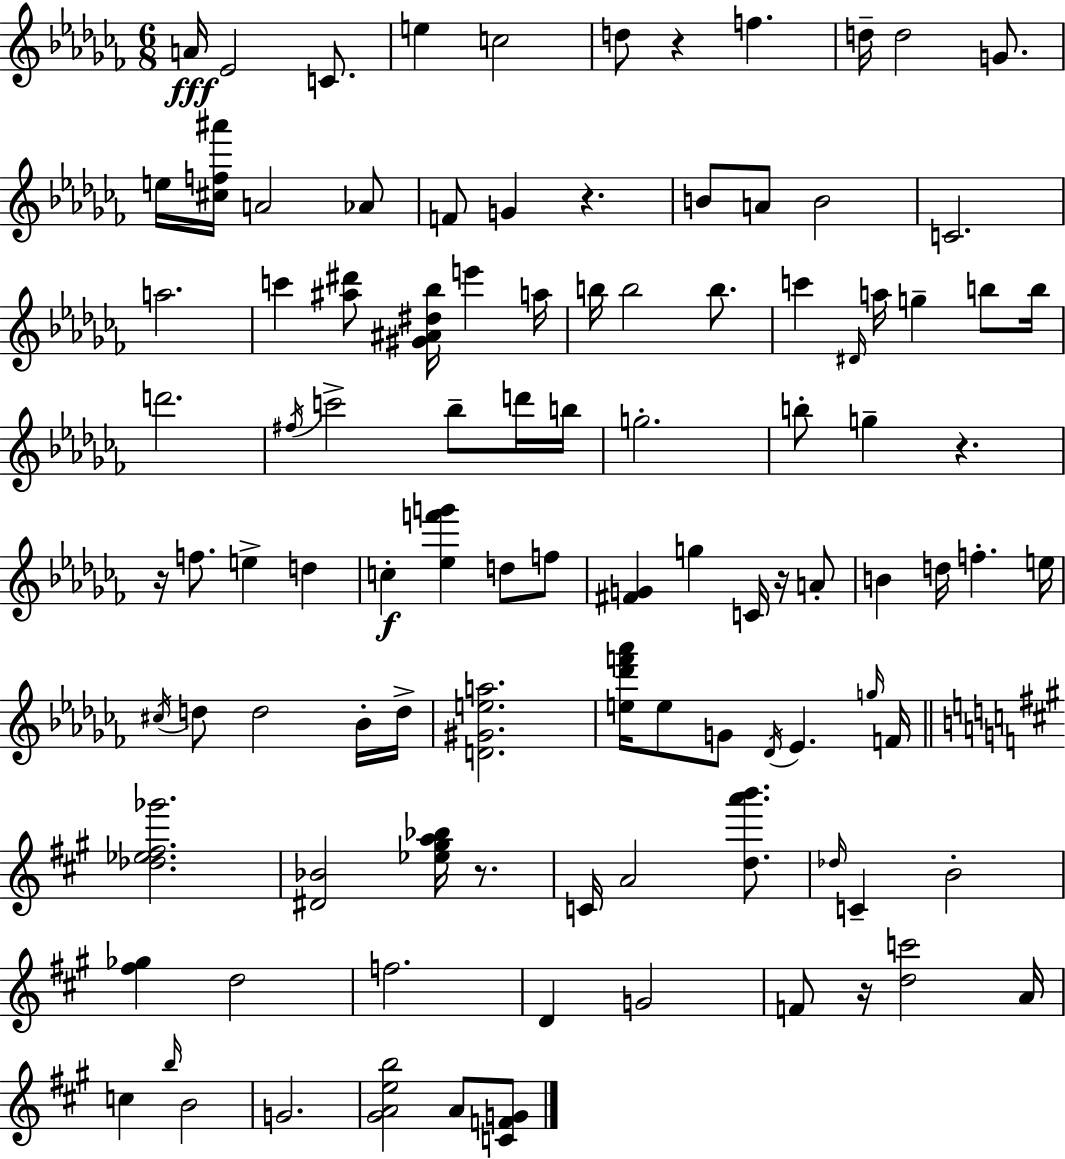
A4/s Eb4/h C4/e. E5/q C5/h D5/e R/q F5/q. D5/s D5/h G4/e. E5/s [C#5,F5,A#6]/s A4/h Ab4/e F4/e G4/q R/q. B4/e A4/e B4/h C4/h. A5/h. C6/q [A#5,D#6]/e [G#4,A#4,D#5,Bb5]/s E6/q A5/s B5/s B5/h B5/e. C6/q {D#4/s} A5/s G5/q B5/e B5/s D6/h. {F#5/s} C6/h Bb5/e D6/s B5/s G5/h. B5/e G5/q R/q. R/s F5/e. E5/q D5/q C5/q [Eb5,F6,G6]/q D5/e F5/e [F#4,G4]/q G5/q C4/s R/s A4/e B4/q D5/s F5/q. E5/s {C#5/s} D5/e D5/h Bb4/s D5/s [D4,G#4,E5,A5]/h. [E5,Db6,F6,Ab6]/s E5/e G4/e {Db4/s} Eb4/q. {G5/s} F4/s [Db5,Eb5,F#5,Gb6]/h. [D#4,Bb4]/h [Eb5,G#5,A5,Bb5]/s R/e. C4/s A4/h [D5,A6,B6]/e. {Db5/s} C4/q B4/h [F#5,Gb5]/q D5/h F5/h. D4/q G4/h F4/e R/s [D5,C6]/h A4/s C5/q {B5/s} B4/h G4/h. [G#4,A4,E5,B5]/h A4/e [C4,F4,G4]/e